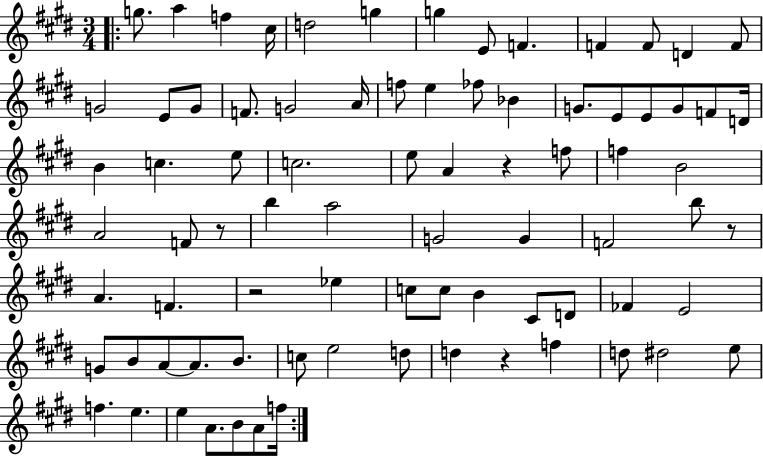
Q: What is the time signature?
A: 3/4